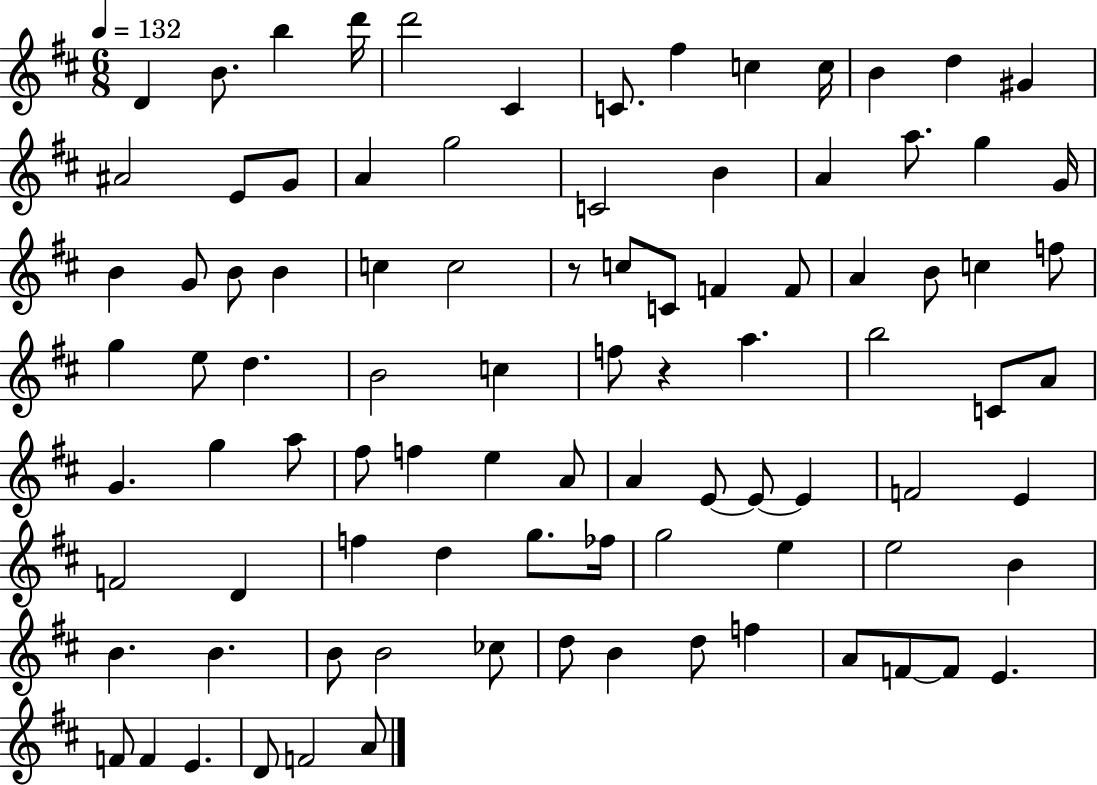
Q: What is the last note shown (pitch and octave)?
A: A4